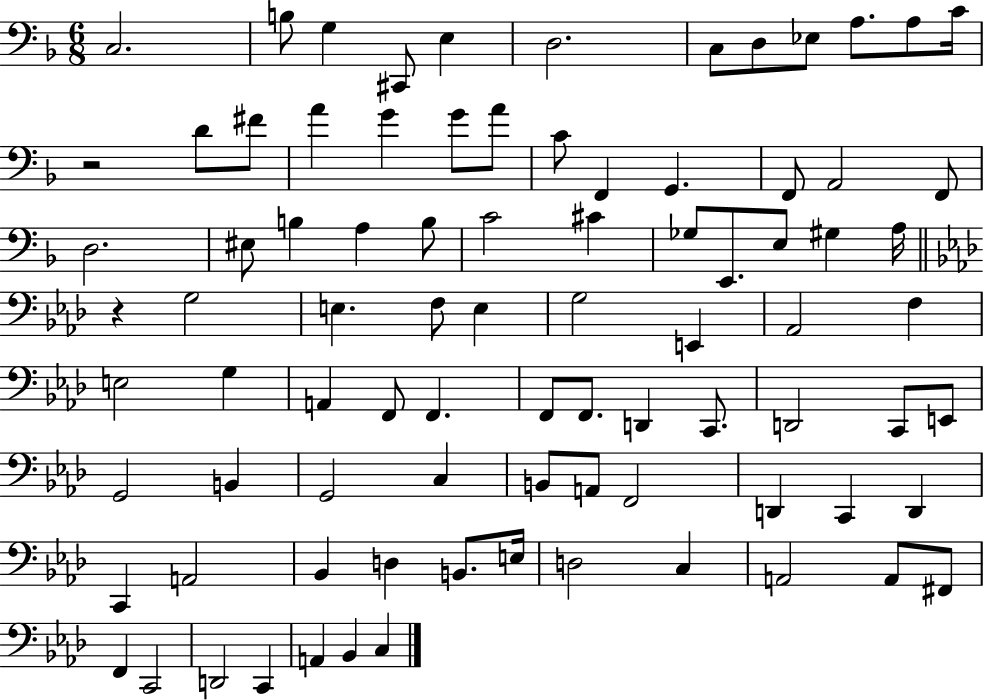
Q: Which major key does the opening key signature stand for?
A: F major